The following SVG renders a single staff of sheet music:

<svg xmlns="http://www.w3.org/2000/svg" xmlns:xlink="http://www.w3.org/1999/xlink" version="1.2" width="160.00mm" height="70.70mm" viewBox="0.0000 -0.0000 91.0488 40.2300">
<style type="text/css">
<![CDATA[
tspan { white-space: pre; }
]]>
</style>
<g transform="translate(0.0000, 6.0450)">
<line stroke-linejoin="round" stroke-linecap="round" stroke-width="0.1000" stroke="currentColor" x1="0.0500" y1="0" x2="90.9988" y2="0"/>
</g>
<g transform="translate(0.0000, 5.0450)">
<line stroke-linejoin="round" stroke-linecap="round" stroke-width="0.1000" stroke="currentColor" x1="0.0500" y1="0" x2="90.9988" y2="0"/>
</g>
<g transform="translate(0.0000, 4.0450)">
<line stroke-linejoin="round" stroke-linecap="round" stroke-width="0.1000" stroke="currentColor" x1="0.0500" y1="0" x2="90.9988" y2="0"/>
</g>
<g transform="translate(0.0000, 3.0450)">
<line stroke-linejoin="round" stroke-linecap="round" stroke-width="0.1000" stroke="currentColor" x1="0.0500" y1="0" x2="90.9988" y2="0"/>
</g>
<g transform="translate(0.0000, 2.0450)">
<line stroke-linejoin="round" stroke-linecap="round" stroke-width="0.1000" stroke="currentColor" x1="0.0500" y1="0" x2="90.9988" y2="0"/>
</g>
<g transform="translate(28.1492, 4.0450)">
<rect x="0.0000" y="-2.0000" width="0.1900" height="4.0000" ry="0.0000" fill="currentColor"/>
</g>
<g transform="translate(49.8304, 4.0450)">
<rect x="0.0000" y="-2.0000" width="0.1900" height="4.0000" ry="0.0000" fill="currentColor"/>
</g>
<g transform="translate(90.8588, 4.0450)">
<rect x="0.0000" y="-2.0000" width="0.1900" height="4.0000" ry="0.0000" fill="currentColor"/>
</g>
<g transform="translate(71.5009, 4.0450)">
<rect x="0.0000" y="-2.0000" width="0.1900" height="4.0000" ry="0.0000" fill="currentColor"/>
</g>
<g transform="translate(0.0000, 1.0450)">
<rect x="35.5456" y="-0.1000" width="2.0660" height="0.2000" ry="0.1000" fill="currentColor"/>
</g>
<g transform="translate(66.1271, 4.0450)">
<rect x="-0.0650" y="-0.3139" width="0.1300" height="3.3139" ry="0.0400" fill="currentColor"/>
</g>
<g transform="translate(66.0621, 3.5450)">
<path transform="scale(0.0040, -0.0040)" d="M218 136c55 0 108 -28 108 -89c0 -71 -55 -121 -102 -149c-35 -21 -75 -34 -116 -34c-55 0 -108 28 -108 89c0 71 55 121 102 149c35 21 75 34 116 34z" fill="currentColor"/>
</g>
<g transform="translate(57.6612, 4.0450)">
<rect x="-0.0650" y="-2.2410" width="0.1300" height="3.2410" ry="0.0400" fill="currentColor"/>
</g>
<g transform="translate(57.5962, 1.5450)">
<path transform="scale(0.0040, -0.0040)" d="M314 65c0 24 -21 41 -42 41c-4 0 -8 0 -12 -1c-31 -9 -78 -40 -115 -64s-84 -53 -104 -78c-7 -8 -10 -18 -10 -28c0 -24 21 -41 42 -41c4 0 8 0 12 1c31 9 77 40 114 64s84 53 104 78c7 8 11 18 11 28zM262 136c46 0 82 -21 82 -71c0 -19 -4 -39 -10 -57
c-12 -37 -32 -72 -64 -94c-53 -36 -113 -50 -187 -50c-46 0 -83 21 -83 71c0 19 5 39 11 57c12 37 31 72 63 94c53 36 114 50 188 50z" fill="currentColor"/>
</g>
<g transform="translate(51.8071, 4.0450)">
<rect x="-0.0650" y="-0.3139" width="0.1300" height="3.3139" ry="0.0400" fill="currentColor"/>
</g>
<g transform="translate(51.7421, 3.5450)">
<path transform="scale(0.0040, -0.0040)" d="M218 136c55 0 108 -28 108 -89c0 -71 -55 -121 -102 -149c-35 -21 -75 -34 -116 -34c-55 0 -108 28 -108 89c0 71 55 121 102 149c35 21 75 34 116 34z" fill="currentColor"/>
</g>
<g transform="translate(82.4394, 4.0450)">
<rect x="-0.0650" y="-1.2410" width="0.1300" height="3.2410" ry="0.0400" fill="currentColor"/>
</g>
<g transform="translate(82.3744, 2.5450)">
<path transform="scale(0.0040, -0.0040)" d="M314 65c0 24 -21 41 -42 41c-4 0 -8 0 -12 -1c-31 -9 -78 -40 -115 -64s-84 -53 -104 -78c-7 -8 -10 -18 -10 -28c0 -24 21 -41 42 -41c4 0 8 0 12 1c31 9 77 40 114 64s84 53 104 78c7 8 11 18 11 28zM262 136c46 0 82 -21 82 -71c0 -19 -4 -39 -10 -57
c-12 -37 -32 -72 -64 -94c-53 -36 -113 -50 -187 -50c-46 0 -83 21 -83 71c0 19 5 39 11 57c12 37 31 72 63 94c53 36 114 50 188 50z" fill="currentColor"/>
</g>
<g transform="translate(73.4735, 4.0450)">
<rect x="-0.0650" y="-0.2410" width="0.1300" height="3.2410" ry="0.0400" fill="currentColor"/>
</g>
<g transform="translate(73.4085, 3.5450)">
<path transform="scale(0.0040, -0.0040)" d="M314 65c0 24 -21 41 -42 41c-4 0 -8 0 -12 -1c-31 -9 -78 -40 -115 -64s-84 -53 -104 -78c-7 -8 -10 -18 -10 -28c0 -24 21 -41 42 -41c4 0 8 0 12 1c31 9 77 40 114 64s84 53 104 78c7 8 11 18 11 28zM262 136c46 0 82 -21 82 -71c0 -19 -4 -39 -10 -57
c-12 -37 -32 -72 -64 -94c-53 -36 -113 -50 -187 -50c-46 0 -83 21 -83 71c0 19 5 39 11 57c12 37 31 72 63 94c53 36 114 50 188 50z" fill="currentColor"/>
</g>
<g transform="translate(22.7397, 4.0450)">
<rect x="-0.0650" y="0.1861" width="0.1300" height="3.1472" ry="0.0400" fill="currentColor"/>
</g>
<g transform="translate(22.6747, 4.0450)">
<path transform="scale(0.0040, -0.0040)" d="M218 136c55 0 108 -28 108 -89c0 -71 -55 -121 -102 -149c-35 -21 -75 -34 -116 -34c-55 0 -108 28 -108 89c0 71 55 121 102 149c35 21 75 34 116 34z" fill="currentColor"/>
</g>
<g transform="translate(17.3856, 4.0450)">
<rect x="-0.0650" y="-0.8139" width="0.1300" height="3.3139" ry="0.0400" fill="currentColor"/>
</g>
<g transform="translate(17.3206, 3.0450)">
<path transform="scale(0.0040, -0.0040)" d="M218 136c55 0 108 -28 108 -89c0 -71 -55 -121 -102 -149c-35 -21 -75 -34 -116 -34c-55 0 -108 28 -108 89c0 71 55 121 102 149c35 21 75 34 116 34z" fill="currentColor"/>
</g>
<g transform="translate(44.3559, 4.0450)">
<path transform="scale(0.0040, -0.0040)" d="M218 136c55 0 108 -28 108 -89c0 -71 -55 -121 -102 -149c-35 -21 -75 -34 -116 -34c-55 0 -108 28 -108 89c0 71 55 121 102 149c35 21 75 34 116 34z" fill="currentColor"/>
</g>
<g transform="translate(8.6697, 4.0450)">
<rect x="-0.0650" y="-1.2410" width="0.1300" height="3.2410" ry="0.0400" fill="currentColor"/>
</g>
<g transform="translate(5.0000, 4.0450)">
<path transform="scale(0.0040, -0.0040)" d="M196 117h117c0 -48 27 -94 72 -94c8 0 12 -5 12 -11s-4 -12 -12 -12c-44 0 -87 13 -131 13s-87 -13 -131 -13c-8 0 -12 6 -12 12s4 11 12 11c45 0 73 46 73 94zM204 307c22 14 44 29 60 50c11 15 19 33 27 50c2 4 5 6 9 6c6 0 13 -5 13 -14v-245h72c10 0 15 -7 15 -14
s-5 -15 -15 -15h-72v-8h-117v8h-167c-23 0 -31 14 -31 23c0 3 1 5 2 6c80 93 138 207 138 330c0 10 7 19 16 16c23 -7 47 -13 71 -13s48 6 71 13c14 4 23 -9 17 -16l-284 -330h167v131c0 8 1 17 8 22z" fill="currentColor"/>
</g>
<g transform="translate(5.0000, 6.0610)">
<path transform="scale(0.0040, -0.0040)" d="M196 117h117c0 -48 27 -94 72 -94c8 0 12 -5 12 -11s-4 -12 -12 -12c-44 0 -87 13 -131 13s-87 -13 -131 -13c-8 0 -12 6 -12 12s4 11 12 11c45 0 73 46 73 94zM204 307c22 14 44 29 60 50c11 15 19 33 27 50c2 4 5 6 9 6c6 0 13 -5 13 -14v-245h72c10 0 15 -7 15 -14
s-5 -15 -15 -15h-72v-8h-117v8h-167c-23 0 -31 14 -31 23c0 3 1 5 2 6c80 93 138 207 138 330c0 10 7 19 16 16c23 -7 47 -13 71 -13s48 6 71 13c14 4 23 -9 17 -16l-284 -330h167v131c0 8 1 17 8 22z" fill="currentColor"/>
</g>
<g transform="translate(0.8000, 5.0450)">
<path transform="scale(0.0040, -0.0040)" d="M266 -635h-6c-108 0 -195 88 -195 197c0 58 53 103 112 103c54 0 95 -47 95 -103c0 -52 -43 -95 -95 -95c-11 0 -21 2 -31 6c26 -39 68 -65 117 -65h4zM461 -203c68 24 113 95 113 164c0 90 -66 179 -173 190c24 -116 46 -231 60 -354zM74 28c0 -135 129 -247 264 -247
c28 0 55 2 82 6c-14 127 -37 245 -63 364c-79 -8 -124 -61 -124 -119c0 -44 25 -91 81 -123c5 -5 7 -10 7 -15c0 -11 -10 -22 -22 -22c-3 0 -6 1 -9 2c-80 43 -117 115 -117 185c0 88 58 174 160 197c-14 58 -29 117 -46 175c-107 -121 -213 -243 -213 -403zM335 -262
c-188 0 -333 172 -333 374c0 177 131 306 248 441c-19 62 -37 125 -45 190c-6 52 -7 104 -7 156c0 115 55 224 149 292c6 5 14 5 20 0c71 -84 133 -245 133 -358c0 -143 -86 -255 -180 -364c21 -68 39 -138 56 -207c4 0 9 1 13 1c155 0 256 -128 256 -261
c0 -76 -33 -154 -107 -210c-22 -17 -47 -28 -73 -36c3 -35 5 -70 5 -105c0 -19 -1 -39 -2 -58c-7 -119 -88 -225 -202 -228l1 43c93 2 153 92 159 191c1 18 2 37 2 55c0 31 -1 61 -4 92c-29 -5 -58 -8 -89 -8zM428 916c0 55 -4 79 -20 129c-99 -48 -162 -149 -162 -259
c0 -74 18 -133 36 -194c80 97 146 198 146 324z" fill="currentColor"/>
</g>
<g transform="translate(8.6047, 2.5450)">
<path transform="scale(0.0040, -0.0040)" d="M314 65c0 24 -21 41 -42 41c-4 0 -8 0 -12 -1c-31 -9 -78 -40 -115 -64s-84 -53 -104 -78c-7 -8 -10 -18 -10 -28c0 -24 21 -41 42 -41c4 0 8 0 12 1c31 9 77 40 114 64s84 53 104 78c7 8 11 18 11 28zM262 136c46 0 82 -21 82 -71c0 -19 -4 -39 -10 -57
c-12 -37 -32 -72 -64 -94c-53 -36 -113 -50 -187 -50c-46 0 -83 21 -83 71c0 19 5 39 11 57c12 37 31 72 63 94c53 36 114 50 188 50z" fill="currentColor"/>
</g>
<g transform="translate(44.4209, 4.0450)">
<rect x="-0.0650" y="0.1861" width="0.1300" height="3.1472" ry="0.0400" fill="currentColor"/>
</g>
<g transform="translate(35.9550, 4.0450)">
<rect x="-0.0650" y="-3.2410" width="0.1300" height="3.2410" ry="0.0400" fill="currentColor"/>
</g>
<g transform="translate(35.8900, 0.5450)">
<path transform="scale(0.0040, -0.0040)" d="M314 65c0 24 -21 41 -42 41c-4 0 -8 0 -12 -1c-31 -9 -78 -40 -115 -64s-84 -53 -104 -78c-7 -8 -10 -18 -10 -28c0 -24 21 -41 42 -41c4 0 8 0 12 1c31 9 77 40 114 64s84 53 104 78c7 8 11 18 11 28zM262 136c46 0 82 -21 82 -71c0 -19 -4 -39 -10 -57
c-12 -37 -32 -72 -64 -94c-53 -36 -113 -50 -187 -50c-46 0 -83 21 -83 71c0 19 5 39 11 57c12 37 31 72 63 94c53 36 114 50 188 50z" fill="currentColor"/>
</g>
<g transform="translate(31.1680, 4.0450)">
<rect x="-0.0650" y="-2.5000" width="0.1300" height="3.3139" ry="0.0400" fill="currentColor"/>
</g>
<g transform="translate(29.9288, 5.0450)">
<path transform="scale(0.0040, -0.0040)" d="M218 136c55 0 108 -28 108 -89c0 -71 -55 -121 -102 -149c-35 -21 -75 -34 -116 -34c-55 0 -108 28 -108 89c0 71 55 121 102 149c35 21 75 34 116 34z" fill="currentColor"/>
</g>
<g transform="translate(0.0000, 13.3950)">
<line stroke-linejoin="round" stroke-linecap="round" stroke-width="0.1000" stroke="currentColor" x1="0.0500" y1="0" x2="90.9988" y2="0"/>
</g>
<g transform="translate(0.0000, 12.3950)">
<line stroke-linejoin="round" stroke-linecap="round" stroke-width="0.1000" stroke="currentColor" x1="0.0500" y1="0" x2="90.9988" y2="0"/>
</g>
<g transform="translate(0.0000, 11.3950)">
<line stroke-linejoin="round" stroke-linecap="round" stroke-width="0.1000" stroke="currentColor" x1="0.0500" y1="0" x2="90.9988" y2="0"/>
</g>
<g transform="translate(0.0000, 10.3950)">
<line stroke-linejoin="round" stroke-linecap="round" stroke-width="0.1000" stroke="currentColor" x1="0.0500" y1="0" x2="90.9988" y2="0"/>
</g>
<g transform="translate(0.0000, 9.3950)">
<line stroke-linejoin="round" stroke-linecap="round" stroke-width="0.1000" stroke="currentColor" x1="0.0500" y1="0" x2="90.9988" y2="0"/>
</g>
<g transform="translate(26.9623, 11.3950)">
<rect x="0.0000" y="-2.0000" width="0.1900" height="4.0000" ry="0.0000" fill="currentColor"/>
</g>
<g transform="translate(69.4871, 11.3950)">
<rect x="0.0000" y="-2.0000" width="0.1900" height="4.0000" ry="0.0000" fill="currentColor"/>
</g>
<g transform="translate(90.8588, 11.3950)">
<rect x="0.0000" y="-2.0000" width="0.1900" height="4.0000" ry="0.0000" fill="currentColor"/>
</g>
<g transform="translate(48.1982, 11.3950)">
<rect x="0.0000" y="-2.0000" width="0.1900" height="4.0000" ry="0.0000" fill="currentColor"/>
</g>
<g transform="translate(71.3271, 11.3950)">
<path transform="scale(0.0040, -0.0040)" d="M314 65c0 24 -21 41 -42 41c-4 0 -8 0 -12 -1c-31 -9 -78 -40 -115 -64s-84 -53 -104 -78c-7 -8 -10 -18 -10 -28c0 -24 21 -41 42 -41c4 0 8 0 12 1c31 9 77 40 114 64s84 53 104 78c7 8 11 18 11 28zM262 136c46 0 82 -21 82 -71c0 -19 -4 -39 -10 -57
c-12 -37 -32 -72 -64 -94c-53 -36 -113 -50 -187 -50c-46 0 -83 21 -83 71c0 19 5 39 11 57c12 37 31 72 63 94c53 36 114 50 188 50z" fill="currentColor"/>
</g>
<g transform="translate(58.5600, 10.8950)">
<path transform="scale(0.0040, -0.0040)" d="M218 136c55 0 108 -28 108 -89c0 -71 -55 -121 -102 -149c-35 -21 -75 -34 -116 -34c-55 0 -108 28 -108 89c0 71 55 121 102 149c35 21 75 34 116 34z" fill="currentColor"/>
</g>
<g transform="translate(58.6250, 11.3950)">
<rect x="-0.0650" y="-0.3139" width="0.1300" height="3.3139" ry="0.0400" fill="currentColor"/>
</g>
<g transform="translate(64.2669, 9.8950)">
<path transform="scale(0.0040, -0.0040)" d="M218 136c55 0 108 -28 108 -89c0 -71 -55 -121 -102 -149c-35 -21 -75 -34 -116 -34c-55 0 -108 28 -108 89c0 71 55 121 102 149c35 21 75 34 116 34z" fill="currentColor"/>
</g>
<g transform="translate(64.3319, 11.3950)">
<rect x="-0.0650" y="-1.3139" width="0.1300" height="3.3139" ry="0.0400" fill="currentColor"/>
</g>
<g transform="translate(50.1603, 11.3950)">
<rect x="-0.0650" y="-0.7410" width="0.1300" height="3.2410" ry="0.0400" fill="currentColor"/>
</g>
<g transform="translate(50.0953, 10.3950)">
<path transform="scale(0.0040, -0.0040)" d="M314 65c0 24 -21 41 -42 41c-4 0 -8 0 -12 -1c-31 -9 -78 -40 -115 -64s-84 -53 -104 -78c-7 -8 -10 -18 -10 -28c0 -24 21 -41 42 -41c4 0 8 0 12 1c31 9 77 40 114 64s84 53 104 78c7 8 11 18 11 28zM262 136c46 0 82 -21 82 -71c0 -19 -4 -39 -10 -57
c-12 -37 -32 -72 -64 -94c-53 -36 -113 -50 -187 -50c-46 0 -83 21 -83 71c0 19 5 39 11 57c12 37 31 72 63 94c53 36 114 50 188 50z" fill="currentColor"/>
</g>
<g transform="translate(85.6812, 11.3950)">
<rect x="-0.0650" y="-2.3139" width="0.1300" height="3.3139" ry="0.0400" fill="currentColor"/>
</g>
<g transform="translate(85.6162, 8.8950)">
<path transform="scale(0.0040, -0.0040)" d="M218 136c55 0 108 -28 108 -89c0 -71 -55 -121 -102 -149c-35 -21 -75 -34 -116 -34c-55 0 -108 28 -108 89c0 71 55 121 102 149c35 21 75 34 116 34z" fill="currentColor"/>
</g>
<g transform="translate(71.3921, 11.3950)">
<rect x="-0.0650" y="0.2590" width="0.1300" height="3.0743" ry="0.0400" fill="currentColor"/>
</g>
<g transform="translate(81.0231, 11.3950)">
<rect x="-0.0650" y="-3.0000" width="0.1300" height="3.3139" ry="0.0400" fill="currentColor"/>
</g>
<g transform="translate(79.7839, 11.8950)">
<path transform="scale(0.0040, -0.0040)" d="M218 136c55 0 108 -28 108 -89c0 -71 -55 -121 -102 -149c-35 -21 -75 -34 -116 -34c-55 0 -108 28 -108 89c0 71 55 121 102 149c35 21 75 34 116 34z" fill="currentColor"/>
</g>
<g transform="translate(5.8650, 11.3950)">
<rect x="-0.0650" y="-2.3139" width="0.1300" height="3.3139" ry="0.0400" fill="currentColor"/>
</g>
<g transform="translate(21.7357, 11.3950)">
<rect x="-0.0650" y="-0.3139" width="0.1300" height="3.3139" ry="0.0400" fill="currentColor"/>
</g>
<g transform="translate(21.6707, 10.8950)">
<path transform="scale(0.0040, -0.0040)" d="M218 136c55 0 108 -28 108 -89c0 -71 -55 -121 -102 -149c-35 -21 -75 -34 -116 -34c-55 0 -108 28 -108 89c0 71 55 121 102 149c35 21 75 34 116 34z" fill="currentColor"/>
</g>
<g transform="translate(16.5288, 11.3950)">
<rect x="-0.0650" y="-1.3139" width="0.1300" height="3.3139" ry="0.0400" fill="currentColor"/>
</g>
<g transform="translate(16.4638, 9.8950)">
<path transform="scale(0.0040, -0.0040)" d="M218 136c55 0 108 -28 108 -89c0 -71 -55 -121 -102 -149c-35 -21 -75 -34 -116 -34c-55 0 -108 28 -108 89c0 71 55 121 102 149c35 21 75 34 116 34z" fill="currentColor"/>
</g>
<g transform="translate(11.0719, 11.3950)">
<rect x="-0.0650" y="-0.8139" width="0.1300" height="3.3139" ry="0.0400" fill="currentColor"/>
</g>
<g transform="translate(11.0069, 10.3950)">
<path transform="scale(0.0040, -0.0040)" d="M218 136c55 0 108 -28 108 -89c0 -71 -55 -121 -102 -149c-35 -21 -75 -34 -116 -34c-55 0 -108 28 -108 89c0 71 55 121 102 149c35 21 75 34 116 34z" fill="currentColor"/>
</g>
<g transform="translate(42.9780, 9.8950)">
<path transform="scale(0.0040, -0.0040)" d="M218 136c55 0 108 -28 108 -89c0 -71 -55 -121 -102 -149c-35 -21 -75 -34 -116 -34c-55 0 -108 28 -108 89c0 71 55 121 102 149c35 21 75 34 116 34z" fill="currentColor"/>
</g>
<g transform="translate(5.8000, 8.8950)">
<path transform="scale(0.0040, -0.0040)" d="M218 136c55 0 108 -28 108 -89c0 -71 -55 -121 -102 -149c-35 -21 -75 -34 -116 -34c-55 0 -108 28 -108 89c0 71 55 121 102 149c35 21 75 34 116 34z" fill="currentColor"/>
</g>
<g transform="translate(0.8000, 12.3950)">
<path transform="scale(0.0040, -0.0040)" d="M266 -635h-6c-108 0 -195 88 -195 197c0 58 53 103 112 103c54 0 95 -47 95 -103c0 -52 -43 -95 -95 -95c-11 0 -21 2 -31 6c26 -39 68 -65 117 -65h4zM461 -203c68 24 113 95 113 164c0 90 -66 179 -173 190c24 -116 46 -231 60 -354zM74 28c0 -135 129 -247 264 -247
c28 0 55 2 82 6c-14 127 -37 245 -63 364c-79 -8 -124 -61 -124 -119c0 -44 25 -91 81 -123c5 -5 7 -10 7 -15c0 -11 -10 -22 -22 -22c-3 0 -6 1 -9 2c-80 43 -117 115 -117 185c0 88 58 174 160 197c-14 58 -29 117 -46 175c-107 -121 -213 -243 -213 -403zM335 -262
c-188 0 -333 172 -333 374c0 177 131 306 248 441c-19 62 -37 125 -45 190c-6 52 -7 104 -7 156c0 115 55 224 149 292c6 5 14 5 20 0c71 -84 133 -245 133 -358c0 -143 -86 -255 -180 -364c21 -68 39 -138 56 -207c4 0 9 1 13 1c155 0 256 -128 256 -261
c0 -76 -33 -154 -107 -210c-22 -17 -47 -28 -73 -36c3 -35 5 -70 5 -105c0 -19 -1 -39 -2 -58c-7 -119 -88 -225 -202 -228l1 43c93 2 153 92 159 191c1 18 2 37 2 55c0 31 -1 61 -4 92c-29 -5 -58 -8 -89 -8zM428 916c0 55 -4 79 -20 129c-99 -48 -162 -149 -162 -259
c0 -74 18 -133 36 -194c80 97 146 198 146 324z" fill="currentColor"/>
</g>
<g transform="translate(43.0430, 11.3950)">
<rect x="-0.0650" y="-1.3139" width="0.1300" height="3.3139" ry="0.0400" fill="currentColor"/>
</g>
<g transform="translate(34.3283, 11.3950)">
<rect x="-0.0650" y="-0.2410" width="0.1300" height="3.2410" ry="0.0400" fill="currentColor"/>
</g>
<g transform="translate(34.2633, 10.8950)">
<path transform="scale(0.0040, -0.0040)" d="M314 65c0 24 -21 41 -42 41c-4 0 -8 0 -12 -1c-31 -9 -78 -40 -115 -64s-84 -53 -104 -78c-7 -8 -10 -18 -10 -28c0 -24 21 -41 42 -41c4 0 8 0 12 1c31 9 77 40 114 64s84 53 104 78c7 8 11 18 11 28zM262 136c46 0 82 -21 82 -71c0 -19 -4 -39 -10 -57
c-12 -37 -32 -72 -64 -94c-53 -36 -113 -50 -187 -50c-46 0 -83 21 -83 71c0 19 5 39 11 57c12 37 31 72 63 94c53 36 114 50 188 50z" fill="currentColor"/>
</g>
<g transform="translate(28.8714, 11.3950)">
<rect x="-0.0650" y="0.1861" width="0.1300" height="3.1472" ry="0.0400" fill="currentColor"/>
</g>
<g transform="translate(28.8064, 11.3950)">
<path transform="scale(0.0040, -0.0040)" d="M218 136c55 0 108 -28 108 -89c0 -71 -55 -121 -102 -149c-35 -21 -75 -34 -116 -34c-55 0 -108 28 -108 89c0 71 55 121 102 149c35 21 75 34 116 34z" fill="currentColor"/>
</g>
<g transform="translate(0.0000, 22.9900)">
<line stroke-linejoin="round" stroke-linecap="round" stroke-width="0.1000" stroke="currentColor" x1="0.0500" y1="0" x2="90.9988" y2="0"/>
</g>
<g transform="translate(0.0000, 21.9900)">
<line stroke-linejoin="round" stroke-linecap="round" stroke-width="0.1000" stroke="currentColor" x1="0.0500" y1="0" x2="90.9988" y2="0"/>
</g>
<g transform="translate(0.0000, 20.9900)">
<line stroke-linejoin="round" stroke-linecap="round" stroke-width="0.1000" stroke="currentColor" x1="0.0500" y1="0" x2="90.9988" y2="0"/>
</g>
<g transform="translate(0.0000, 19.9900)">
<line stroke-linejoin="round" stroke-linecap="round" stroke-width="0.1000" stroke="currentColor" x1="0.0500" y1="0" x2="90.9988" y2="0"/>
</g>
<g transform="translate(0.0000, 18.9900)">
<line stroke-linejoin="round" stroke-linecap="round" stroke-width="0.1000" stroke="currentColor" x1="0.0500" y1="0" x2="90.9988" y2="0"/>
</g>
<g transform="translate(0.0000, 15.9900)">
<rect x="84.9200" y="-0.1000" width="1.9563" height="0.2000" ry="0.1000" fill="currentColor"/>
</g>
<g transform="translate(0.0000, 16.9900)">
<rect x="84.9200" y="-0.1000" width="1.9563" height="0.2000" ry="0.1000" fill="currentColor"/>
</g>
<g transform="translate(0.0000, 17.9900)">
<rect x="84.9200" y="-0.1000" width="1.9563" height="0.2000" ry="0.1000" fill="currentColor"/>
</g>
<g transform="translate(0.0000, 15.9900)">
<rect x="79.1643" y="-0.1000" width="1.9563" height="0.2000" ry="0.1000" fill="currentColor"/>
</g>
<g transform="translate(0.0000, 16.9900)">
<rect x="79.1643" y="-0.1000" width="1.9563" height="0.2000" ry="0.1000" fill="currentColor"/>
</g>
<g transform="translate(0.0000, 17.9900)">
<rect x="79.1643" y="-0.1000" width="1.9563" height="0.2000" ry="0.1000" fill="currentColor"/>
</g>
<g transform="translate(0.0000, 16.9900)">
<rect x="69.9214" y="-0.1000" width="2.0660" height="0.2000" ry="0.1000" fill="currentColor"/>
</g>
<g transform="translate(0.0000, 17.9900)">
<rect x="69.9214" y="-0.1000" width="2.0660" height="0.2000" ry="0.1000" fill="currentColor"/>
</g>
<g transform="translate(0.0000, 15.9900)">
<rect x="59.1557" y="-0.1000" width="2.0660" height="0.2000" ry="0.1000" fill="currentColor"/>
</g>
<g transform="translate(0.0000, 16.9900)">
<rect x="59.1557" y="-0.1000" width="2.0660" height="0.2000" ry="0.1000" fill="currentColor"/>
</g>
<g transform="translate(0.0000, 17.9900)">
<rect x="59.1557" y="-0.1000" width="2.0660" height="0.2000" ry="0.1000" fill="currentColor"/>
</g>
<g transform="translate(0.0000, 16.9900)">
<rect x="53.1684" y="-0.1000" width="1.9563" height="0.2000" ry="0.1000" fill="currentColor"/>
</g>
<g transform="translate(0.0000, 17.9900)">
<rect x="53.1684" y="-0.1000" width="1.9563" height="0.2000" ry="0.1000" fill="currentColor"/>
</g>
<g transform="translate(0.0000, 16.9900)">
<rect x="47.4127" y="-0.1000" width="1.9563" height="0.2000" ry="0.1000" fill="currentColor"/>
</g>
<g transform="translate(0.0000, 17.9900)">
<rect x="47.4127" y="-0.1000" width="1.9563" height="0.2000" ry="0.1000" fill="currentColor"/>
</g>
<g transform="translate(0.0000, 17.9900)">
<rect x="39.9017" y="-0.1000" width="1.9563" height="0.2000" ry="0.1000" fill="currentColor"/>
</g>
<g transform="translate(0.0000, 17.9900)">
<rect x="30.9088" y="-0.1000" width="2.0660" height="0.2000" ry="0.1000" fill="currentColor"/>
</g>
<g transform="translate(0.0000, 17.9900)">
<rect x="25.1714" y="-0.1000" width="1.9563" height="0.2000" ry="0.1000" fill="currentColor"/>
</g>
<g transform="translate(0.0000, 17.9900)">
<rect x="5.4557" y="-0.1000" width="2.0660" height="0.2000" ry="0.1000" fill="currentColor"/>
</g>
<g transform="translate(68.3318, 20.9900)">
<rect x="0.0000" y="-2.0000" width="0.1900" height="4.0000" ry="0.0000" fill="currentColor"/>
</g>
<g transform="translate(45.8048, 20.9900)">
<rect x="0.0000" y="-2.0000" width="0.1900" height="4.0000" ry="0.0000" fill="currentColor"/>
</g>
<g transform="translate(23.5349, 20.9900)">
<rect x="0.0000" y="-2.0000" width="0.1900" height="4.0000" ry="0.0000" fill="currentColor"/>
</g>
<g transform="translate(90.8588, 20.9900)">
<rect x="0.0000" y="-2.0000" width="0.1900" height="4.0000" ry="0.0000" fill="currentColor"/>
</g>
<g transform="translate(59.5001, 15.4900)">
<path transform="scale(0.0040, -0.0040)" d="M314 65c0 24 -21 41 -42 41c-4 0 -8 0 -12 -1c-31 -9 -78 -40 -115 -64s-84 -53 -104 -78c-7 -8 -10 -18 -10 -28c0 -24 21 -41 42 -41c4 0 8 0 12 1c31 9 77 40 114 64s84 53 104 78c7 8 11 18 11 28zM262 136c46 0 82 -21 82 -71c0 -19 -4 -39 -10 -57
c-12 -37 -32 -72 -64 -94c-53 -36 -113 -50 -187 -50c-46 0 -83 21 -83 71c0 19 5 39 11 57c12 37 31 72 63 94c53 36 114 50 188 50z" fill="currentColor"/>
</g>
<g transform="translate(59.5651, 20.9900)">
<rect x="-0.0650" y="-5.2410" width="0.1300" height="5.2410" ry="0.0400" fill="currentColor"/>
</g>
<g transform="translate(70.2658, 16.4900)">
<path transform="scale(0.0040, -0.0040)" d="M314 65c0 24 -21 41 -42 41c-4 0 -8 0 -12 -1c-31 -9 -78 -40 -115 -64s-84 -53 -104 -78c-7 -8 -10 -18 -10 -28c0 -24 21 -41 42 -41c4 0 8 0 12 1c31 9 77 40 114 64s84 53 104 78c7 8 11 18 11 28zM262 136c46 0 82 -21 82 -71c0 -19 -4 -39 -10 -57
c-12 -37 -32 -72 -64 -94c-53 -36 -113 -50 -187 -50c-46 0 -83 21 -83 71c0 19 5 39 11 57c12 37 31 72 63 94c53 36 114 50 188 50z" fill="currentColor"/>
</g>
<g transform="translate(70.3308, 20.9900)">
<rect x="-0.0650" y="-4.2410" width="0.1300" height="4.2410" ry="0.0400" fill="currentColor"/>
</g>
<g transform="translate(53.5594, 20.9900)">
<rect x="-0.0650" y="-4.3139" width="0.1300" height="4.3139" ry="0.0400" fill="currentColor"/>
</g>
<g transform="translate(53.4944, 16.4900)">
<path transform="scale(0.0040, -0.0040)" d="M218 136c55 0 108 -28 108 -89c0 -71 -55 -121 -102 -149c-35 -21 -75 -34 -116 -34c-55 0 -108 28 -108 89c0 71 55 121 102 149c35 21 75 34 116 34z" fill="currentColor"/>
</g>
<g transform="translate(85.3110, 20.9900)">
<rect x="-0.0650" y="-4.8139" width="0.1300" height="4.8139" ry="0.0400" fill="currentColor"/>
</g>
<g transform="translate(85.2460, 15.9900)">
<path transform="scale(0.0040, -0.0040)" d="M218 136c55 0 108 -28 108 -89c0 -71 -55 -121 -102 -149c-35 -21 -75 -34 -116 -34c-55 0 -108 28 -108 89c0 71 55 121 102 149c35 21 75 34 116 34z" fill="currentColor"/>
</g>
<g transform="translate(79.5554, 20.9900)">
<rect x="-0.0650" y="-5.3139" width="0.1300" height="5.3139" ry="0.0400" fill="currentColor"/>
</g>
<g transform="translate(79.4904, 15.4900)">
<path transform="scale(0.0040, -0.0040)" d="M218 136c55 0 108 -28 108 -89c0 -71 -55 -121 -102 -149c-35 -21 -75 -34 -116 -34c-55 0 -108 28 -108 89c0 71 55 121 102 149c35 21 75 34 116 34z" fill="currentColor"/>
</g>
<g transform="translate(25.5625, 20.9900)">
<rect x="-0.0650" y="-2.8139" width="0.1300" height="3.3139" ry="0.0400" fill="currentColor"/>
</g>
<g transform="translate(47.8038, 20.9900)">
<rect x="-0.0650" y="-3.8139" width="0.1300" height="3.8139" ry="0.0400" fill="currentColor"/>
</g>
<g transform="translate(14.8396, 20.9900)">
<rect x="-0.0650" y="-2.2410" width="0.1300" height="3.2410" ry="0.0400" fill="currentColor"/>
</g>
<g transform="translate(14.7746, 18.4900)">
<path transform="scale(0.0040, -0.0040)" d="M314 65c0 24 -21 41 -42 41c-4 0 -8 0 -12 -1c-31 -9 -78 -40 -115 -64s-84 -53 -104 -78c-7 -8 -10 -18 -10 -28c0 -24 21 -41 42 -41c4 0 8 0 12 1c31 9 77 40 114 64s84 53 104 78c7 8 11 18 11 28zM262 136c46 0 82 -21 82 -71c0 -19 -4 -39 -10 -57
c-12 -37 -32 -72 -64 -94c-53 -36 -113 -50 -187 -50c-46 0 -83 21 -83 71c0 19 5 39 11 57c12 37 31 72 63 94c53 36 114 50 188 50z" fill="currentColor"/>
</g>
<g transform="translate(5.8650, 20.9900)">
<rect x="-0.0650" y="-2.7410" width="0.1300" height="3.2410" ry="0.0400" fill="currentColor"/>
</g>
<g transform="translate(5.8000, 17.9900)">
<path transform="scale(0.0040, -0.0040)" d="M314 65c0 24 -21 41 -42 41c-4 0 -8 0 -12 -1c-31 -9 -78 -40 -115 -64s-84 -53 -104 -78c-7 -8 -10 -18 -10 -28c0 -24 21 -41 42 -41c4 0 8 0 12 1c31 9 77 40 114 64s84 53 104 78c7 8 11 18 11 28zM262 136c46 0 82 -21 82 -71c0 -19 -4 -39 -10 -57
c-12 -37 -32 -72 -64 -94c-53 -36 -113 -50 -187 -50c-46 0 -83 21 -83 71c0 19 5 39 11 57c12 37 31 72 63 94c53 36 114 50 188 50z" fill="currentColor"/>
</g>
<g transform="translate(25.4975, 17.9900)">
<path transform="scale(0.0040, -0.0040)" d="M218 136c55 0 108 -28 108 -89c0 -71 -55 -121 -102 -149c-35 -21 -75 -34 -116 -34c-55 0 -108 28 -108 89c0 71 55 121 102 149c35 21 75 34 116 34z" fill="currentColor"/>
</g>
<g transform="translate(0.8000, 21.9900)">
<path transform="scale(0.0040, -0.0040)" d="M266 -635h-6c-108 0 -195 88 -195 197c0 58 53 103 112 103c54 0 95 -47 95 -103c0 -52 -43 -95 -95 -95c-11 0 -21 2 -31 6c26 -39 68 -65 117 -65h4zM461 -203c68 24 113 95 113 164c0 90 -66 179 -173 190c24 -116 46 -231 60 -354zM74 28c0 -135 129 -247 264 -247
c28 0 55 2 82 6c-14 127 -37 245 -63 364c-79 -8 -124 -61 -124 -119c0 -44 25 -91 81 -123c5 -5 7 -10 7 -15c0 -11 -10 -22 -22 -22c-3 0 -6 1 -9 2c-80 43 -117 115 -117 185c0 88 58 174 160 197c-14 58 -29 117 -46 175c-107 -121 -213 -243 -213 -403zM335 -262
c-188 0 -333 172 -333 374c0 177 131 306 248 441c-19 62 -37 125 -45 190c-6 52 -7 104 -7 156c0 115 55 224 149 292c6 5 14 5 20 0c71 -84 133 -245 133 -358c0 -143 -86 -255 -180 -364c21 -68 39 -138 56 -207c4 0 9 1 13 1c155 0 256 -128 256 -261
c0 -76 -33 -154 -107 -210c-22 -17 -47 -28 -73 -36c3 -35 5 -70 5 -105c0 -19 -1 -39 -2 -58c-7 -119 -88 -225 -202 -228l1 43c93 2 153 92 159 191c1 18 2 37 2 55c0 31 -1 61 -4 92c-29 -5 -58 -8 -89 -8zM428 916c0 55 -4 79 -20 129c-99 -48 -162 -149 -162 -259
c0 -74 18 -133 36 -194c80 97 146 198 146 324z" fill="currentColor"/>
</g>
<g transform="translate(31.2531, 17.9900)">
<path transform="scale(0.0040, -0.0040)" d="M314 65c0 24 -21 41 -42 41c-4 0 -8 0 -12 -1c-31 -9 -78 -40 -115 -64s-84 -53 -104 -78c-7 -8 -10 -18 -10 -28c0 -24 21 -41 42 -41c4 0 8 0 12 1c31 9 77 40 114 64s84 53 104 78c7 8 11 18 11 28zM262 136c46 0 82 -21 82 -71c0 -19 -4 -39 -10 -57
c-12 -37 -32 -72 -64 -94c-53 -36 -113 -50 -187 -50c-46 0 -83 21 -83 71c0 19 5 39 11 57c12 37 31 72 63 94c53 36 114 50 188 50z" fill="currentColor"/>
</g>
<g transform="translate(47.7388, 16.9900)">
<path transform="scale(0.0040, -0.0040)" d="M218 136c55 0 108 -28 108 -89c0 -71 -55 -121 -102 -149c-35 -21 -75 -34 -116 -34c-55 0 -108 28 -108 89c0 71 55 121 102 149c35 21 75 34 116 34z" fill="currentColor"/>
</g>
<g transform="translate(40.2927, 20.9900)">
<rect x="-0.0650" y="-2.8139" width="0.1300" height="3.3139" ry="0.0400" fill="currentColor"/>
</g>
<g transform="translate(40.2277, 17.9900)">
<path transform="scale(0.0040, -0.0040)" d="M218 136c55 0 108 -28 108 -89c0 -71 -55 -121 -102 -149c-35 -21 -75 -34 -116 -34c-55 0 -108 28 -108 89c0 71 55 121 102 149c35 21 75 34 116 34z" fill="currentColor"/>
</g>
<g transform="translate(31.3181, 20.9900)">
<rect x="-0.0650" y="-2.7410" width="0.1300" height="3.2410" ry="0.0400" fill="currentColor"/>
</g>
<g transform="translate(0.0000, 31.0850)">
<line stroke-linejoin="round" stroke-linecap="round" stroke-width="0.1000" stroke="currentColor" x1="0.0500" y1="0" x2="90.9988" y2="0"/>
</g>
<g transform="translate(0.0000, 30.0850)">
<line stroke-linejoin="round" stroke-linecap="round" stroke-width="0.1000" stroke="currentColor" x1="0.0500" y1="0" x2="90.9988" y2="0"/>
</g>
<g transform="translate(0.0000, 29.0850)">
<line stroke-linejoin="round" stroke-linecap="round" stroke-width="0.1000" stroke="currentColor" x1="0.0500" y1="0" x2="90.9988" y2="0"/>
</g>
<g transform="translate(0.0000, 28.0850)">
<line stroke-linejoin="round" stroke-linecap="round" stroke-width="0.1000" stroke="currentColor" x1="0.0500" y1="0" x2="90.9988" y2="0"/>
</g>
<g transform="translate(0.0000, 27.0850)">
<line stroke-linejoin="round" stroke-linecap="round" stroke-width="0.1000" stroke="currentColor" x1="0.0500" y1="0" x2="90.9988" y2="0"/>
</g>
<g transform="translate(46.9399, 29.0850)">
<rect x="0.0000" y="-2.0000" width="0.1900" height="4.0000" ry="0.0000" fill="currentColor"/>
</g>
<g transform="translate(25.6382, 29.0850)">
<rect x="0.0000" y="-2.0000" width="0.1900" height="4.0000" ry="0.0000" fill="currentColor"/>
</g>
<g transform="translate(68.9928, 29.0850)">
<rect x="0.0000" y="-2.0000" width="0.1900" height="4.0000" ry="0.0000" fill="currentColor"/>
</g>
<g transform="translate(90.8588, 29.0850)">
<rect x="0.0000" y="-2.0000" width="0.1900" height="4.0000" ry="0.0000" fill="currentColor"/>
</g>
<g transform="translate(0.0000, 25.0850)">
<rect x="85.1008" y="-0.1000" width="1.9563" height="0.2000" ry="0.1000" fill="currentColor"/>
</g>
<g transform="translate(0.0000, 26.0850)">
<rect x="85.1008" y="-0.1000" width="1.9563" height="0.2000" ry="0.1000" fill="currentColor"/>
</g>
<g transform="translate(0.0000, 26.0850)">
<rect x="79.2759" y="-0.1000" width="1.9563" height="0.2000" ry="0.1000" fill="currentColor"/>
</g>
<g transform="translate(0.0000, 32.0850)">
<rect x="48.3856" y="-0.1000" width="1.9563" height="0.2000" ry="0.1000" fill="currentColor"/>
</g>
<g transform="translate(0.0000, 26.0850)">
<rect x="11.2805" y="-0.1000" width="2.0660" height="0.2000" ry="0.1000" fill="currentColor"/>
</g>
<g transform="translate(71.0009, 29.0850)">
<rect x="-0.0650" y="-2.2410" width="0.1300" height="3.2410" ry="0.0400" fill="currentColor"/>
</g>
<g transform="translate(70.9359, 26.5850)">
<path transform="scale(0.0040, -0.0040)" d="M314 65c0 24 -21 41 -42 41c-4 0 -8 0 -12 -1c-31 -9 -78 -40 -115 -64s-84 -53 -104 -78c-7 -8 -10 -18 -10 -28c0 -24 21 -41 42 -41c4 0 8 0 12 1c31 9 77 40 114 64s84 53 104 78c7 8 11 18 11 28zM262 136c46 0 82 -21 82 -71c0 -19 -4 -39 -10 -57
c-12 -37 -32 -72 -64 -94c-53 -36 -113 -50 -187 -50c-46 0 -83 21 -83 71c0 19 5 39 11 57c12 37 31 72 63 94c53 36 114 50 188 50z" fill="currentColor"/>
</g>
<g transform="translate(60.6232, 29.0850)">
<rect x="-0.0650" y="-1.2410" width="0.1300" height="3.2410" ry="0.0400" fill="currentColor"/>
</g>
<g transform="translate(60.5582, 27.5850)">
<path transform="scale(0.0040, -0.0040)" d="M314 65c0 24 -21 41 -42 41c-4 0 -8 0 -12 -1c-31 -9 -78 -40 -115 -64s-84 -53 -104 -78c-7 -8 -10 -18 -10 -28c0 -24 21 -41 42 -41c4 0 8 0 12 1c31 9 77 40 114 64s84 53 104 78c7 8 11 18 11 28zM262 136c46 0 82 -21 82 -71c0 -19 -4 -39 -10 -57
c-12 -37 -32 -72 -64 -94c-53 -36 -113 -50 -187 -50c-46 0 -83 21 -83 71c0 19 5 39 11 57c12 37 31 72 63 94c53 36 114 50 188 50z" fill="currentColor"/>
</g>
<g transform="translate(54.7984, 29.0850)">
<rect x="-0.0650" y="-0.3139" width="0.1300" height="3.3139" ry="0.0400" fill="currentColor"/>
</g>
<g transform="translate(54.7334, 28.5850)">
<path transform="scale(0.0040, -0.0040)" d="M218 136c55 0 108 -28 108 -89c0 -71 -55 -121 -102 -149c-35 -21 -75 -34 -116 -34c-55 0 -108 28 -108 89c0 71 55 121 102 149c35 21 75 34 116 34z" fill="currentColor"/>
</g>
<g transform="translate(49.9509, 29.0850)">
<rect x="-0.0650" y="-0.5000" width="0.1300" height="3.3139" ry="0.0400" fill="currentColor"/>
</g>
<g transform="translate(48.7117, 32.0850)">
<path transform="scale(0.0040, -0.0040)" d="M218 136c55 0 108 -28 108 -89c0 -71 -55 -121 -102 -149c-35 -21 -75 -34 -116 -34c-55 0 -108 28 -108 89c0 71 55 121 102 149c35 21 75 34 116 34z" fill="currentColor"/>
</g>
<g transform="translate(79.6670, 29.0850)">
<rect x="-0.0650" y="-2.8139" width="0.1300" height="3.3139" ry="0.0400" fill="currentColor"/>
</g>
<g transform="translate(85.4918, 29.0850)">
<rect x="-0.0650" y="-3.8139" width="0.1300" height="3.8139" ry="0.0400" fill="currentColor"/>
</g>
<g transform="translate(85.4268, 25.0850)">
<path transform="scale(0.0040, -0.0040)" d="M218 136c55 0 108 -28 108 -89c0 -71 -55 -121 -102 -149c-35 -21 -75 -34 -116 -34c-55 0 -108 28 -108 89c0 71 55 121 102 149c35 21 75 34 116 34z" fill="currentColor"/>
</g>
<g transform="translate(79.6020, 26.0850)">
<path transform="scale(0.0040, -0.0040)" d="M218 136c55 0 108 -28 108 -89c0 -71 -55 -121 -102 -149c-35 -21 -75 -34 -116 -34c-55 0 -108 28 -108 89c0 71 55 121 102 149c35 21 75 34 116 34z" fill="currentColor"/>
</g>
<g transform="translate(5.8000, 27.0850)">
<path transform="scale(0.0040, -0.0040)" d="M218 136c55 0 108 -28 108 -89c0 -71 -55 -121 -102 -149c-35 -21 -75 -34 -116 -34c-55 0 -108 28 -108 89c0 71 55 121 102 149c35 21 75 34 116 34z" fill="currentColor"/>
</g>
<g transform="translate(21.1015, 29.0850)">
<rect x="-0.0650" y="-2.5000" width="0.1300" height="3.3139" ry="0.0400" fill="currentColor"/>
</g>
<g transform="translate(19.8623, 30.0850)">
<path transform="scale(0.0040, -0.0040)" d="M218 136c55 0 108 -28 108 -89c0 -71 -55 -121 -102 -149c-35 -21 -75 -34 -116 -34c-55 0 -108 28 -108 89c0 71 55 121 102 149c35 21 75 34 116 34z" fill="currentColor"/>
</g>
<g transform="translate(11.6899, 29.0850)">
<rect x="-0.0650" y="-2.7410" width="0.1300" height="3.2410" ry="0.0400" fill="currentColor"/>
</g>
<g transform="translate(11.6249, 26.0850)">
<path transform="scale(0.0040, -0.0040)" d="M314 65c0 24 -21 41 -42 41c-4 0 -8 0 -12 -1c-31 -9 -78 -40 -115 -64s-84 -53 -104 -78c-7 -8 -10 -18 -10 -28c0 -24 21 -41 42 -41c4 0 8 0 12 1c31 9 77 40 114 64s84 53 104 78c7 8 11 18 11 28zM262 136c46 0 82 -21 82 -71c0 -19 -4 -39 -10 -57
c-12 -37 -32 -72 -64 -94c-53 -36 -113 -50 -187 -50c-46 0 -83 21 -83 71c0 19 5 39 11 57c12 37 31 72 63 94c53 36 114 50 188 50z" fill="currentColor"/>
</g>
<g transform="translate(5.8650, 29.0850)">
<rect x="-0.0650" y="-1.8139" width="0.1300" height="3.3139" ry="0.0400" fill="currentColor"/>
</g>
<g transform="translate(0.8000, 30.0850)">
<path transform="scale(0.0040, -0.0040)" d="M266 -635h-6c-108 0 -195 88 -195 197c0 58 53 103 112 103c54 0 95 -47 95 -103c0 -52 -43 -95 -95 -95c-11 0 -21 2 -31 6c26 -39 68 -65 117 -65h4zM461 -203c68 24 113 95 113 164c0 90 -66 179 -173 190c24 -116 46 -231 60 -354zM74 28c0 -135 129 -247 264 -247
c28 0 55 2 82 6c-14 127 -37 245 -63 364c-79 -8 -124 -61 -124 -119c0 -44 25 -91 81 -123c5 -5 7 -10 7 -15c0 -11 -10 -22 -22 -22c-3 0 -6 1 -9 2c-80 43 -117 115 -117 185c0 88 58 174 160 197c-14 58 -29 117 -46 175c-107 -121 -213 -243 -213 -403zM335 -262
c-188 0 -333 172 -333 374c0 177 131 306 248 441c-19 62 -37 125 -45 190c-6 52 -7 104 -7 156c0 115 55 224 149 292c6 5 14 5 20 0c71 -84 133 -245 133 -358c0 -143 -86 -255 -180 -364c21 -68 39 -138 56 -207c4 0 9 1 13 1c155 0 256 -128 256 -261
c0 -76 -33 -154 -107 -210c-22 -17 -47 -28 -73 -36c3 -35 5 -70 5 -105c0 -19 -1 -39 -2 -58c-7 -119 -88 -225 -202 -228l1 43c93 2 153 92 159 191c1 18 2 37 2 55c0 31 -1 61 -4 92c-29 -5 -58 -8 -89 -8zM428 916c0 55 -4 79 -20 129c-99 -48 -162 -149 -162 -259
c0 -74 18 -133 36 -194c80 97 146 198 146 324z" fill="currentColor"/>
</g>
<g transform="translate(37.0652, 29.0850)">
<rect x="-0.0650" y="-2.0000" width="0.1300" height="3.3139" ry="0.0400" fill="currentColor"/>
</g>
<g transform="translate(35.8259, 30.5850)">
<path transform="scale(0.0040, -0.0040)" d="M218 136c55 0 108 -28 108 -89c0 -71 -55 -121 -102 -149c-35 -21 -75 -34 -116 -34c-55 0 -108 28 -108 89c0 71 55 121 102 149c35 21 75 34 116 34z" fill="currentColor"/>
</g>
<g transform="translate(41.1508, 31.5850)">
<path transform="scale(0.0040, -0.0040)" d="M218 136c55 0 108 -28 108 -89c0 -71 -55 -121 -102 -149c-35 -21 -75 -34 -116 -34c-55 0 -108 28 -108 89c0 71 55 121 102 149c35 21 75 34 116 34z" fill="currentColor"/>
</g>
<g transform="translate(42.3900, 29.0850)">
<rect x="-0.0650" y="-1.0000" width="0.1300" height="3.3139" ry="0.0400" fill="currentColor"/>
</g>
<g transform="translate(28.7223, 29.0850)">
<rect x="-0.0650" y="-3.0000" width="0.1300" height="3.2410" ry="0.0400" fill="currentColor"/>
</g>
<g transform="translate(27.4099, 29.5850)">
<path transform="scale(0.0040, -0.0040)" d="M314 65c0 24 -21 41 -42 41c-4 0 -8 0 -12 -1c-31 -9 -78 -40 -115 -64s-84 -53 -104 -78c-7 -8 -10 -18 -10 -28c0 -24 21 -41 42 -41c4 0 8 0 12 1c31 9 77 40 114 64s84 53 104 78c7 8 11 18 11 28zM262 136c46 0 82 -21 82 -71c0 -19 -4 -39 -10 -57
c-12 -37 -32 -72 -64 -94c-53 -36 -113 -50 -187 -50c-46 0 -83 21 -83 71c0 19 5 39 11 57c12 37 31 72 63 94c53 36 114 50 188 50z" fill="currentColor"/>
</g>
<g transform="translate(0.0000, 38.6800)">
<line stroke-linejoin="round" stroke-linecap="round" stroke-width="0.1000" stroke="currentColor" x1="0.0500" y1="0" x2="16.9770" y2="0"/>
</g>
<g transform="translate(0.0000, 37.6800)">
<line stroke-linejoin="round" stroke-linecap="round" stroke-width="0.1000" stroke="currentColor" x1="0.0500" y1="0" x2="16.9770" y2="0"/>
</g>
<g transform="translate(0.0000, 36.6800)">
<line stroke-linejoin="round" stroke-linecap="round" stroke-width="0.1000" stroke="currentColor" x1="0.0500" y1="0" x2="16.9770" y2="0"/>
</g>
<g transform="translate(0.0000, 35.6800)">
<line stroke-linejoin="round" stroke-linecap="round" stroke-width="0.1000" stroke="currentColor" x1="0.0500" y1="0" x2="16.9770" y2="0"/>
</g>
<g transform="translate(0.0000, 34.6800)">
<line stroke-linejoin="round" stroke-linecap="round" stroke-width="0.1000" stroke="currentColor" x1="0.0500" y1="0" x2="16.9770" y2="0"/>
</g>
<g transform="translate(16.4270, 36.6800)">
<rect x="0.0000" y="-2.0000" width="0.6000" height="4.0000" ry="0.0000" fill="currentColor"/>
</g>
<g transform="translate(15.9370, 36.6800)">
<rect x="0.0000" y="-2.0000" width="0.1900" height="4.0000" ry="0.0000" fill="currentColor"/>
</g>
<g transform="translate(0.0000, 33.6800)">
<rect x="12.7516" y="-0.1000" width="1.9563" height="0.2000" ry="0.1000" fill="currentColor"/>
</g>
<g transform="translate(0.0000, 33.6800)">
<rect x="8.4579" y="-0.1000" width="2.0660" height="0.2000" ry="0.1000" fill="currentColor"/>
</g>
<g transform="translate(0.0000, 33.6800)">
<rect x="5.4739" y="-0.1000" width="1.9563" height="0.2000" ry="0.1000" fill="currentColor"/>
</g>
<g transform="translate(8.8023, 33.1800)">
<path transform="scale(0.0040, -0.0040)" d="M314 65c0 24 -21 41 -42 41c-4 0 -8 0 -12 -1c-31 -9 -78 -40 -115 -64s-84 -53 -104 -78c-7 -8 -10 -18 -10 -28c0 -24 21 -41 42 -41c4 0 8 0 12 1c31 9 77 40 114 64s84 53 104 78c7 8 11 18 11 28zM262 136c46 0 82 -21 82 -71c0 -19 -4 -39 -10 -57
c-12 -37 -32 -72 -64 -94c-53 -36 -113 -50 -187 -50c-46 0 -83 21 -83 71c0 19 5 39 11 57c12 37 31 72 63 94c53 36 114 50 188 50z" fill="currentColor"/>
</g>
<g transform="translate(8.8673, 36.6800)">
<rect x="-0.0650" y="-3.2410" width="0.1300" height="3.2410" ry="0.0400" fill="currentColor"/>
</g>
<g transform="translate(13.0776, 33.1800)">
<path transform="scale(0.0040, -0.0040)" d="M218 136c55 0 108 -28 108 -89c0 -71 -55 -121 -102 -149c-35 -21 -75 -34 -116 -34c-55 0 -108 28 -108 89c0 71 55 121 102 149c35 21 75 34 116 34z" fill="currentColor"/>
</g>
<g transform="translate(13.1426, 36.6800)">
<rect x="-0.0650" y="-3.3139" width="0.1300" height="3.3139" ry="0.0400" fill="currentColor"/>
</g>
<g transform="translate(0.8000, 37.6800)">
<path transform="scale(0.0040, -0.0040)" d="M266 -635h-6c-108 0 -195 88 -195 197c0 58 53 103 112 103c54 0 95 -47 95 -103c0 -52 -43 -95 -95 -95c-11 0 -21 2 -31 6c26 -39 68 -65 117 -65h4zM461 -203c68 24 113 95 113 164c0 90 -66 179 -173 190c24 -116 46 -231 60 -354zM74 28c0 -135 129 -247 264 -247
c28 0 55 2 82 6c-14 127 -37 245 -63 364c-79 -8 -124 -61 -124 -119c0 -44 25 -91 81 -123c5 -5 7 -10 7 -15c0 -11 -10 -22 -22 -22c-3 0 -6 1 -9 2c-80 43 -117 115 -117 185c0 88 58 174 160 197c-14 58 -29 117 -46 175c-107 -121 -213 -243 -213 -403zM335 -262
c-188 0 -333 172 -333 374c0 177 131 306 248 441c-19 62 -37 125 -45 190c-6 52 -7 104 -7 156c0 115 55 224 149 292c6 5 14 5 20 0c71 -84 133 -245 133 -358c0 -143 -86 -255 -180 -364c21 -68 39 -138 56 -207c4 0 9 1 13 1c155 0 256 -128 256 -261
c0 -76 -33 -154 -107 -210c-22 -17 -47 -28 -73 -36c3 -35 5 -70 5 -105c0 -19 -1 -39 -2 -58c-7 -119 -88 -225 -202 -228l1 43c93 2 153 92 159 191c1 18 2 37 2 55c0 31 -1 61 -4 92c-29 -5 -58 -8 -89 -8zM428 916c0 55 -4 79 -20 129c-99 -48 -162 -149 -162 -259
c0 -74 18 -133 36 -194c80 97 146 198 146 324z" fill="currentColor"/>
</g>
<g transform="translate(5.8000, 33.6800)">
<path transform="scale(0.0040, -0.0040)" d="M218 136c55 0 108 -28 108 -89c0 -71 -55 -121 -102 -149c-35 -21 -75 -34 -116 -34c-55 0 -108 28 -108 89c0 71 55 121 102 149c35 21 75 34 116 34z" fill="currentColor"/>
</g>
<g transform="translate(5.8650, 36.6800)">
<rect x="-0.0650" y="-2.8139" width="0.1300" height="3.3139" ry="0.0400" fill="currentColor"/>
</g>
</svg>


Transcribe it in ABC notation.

X:1
T:
M:4/4
L:1/8
K:C
e4 d2 B2 | G2 b4 B2 | c2 g4 c2 | c4 e4 |
g2 d2 e2 c2 | B2 c4 e2 | d4 c2 e2 | B4 A2 g2 |
a4 g4 | a2 a4 a2 | c'2 d'2 f'4 | d'4 f'2 e'2 |
f2 a4 G2 | A4 F2 D2 | C2 c2 e4 | g4 a2 c'2 |
a2 b4 b2 |]